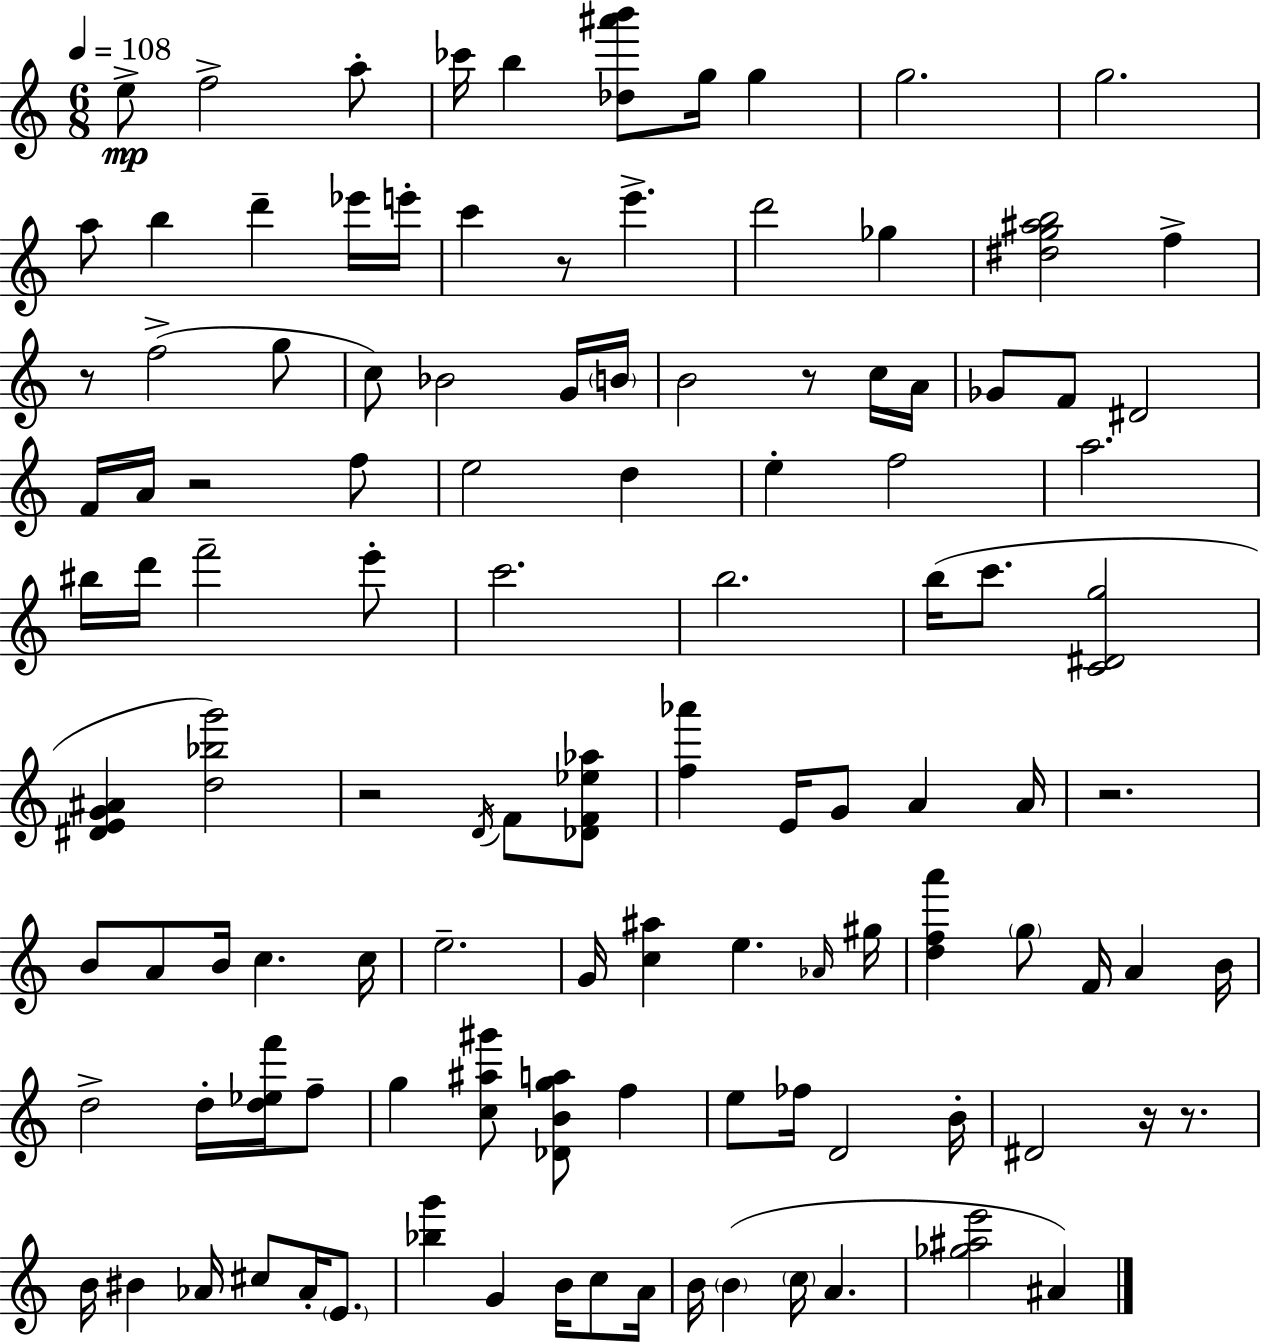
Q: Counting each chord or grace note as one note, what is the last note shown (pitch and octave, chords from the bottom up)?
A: A#4